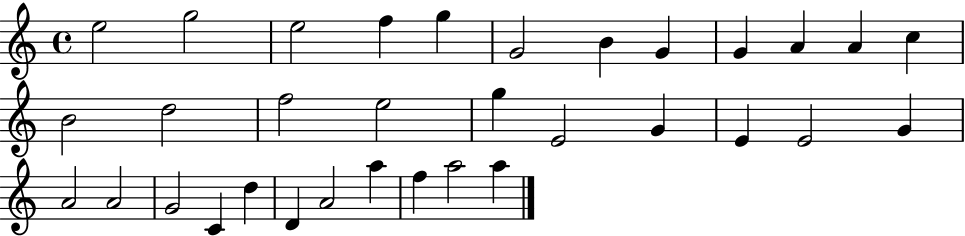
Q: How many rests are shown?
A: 0